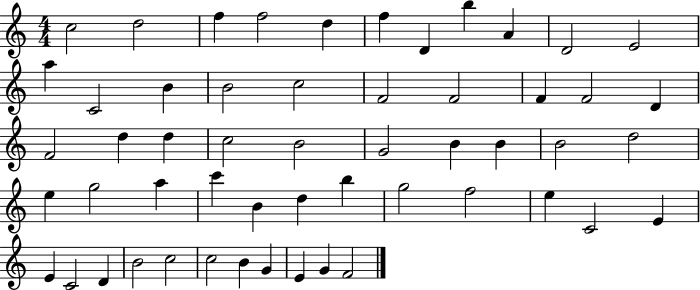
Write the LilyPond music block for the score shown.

{
  \clef treble
  \numericTimeSignature
  \time 4/4
  \key c \major
  c''2 d''2 | f''4 f''2 d''4 | f''4 d'4 b''4 a'4 | d'2 e'2 | \break a''4 c'2 b'4 | b'2 c''2 | f'2 f'2 | f'4 f'2 d'4 | \break f'2 d''4 d''4 | c''2 b'2 | g'2 b'4 b'4 | b'2 d''2 | \break e''4 g''2 a''4 | c'''4 b'4 d''4 b''4 | g''2 f''2 | e''4 c'2 e'4 | \break e'4 c'2 d'4 | b'2 c''2 | c''2 b'4 g'4 | e'4 g'4 f'2 | \break \bar "|."
}